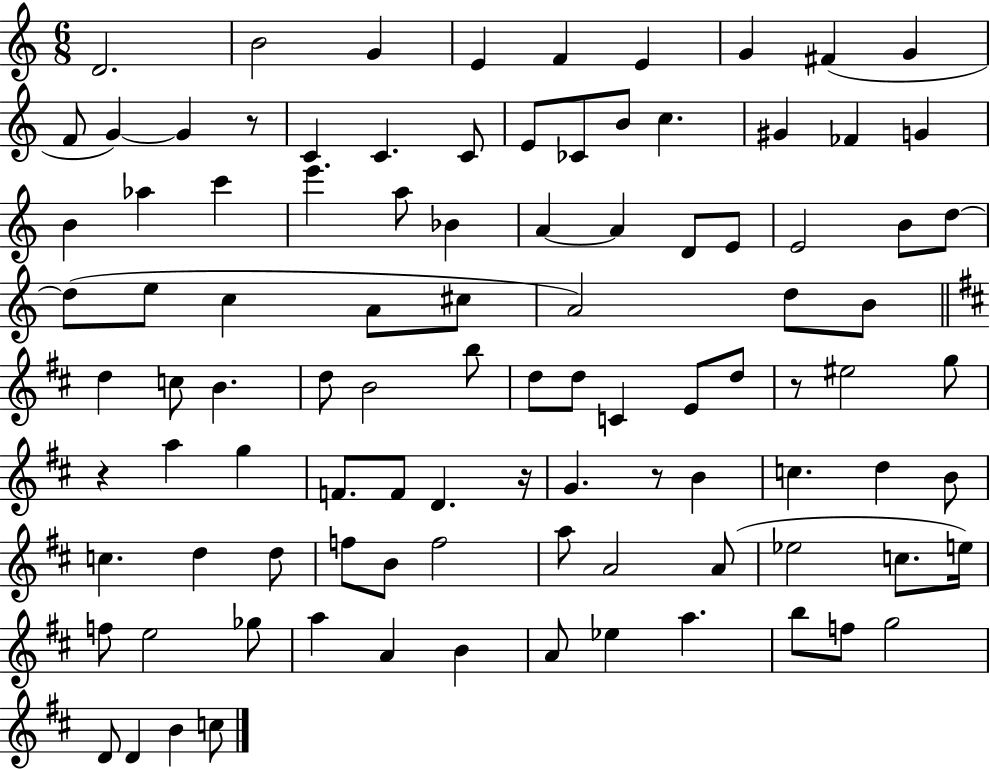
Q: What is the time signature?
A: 6/8